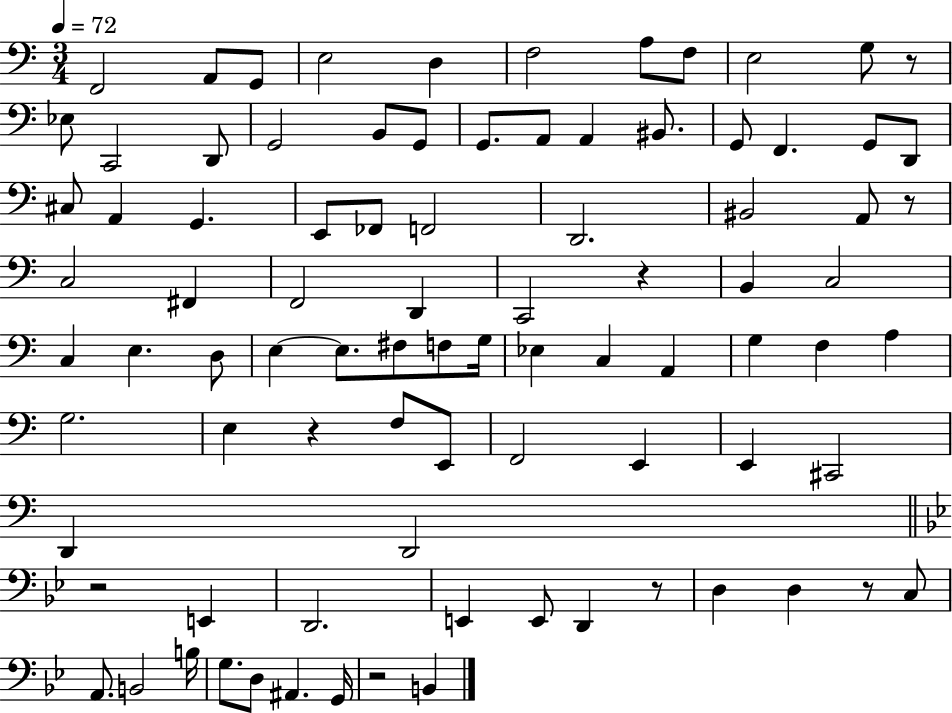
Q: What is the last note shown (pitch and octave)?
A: B2